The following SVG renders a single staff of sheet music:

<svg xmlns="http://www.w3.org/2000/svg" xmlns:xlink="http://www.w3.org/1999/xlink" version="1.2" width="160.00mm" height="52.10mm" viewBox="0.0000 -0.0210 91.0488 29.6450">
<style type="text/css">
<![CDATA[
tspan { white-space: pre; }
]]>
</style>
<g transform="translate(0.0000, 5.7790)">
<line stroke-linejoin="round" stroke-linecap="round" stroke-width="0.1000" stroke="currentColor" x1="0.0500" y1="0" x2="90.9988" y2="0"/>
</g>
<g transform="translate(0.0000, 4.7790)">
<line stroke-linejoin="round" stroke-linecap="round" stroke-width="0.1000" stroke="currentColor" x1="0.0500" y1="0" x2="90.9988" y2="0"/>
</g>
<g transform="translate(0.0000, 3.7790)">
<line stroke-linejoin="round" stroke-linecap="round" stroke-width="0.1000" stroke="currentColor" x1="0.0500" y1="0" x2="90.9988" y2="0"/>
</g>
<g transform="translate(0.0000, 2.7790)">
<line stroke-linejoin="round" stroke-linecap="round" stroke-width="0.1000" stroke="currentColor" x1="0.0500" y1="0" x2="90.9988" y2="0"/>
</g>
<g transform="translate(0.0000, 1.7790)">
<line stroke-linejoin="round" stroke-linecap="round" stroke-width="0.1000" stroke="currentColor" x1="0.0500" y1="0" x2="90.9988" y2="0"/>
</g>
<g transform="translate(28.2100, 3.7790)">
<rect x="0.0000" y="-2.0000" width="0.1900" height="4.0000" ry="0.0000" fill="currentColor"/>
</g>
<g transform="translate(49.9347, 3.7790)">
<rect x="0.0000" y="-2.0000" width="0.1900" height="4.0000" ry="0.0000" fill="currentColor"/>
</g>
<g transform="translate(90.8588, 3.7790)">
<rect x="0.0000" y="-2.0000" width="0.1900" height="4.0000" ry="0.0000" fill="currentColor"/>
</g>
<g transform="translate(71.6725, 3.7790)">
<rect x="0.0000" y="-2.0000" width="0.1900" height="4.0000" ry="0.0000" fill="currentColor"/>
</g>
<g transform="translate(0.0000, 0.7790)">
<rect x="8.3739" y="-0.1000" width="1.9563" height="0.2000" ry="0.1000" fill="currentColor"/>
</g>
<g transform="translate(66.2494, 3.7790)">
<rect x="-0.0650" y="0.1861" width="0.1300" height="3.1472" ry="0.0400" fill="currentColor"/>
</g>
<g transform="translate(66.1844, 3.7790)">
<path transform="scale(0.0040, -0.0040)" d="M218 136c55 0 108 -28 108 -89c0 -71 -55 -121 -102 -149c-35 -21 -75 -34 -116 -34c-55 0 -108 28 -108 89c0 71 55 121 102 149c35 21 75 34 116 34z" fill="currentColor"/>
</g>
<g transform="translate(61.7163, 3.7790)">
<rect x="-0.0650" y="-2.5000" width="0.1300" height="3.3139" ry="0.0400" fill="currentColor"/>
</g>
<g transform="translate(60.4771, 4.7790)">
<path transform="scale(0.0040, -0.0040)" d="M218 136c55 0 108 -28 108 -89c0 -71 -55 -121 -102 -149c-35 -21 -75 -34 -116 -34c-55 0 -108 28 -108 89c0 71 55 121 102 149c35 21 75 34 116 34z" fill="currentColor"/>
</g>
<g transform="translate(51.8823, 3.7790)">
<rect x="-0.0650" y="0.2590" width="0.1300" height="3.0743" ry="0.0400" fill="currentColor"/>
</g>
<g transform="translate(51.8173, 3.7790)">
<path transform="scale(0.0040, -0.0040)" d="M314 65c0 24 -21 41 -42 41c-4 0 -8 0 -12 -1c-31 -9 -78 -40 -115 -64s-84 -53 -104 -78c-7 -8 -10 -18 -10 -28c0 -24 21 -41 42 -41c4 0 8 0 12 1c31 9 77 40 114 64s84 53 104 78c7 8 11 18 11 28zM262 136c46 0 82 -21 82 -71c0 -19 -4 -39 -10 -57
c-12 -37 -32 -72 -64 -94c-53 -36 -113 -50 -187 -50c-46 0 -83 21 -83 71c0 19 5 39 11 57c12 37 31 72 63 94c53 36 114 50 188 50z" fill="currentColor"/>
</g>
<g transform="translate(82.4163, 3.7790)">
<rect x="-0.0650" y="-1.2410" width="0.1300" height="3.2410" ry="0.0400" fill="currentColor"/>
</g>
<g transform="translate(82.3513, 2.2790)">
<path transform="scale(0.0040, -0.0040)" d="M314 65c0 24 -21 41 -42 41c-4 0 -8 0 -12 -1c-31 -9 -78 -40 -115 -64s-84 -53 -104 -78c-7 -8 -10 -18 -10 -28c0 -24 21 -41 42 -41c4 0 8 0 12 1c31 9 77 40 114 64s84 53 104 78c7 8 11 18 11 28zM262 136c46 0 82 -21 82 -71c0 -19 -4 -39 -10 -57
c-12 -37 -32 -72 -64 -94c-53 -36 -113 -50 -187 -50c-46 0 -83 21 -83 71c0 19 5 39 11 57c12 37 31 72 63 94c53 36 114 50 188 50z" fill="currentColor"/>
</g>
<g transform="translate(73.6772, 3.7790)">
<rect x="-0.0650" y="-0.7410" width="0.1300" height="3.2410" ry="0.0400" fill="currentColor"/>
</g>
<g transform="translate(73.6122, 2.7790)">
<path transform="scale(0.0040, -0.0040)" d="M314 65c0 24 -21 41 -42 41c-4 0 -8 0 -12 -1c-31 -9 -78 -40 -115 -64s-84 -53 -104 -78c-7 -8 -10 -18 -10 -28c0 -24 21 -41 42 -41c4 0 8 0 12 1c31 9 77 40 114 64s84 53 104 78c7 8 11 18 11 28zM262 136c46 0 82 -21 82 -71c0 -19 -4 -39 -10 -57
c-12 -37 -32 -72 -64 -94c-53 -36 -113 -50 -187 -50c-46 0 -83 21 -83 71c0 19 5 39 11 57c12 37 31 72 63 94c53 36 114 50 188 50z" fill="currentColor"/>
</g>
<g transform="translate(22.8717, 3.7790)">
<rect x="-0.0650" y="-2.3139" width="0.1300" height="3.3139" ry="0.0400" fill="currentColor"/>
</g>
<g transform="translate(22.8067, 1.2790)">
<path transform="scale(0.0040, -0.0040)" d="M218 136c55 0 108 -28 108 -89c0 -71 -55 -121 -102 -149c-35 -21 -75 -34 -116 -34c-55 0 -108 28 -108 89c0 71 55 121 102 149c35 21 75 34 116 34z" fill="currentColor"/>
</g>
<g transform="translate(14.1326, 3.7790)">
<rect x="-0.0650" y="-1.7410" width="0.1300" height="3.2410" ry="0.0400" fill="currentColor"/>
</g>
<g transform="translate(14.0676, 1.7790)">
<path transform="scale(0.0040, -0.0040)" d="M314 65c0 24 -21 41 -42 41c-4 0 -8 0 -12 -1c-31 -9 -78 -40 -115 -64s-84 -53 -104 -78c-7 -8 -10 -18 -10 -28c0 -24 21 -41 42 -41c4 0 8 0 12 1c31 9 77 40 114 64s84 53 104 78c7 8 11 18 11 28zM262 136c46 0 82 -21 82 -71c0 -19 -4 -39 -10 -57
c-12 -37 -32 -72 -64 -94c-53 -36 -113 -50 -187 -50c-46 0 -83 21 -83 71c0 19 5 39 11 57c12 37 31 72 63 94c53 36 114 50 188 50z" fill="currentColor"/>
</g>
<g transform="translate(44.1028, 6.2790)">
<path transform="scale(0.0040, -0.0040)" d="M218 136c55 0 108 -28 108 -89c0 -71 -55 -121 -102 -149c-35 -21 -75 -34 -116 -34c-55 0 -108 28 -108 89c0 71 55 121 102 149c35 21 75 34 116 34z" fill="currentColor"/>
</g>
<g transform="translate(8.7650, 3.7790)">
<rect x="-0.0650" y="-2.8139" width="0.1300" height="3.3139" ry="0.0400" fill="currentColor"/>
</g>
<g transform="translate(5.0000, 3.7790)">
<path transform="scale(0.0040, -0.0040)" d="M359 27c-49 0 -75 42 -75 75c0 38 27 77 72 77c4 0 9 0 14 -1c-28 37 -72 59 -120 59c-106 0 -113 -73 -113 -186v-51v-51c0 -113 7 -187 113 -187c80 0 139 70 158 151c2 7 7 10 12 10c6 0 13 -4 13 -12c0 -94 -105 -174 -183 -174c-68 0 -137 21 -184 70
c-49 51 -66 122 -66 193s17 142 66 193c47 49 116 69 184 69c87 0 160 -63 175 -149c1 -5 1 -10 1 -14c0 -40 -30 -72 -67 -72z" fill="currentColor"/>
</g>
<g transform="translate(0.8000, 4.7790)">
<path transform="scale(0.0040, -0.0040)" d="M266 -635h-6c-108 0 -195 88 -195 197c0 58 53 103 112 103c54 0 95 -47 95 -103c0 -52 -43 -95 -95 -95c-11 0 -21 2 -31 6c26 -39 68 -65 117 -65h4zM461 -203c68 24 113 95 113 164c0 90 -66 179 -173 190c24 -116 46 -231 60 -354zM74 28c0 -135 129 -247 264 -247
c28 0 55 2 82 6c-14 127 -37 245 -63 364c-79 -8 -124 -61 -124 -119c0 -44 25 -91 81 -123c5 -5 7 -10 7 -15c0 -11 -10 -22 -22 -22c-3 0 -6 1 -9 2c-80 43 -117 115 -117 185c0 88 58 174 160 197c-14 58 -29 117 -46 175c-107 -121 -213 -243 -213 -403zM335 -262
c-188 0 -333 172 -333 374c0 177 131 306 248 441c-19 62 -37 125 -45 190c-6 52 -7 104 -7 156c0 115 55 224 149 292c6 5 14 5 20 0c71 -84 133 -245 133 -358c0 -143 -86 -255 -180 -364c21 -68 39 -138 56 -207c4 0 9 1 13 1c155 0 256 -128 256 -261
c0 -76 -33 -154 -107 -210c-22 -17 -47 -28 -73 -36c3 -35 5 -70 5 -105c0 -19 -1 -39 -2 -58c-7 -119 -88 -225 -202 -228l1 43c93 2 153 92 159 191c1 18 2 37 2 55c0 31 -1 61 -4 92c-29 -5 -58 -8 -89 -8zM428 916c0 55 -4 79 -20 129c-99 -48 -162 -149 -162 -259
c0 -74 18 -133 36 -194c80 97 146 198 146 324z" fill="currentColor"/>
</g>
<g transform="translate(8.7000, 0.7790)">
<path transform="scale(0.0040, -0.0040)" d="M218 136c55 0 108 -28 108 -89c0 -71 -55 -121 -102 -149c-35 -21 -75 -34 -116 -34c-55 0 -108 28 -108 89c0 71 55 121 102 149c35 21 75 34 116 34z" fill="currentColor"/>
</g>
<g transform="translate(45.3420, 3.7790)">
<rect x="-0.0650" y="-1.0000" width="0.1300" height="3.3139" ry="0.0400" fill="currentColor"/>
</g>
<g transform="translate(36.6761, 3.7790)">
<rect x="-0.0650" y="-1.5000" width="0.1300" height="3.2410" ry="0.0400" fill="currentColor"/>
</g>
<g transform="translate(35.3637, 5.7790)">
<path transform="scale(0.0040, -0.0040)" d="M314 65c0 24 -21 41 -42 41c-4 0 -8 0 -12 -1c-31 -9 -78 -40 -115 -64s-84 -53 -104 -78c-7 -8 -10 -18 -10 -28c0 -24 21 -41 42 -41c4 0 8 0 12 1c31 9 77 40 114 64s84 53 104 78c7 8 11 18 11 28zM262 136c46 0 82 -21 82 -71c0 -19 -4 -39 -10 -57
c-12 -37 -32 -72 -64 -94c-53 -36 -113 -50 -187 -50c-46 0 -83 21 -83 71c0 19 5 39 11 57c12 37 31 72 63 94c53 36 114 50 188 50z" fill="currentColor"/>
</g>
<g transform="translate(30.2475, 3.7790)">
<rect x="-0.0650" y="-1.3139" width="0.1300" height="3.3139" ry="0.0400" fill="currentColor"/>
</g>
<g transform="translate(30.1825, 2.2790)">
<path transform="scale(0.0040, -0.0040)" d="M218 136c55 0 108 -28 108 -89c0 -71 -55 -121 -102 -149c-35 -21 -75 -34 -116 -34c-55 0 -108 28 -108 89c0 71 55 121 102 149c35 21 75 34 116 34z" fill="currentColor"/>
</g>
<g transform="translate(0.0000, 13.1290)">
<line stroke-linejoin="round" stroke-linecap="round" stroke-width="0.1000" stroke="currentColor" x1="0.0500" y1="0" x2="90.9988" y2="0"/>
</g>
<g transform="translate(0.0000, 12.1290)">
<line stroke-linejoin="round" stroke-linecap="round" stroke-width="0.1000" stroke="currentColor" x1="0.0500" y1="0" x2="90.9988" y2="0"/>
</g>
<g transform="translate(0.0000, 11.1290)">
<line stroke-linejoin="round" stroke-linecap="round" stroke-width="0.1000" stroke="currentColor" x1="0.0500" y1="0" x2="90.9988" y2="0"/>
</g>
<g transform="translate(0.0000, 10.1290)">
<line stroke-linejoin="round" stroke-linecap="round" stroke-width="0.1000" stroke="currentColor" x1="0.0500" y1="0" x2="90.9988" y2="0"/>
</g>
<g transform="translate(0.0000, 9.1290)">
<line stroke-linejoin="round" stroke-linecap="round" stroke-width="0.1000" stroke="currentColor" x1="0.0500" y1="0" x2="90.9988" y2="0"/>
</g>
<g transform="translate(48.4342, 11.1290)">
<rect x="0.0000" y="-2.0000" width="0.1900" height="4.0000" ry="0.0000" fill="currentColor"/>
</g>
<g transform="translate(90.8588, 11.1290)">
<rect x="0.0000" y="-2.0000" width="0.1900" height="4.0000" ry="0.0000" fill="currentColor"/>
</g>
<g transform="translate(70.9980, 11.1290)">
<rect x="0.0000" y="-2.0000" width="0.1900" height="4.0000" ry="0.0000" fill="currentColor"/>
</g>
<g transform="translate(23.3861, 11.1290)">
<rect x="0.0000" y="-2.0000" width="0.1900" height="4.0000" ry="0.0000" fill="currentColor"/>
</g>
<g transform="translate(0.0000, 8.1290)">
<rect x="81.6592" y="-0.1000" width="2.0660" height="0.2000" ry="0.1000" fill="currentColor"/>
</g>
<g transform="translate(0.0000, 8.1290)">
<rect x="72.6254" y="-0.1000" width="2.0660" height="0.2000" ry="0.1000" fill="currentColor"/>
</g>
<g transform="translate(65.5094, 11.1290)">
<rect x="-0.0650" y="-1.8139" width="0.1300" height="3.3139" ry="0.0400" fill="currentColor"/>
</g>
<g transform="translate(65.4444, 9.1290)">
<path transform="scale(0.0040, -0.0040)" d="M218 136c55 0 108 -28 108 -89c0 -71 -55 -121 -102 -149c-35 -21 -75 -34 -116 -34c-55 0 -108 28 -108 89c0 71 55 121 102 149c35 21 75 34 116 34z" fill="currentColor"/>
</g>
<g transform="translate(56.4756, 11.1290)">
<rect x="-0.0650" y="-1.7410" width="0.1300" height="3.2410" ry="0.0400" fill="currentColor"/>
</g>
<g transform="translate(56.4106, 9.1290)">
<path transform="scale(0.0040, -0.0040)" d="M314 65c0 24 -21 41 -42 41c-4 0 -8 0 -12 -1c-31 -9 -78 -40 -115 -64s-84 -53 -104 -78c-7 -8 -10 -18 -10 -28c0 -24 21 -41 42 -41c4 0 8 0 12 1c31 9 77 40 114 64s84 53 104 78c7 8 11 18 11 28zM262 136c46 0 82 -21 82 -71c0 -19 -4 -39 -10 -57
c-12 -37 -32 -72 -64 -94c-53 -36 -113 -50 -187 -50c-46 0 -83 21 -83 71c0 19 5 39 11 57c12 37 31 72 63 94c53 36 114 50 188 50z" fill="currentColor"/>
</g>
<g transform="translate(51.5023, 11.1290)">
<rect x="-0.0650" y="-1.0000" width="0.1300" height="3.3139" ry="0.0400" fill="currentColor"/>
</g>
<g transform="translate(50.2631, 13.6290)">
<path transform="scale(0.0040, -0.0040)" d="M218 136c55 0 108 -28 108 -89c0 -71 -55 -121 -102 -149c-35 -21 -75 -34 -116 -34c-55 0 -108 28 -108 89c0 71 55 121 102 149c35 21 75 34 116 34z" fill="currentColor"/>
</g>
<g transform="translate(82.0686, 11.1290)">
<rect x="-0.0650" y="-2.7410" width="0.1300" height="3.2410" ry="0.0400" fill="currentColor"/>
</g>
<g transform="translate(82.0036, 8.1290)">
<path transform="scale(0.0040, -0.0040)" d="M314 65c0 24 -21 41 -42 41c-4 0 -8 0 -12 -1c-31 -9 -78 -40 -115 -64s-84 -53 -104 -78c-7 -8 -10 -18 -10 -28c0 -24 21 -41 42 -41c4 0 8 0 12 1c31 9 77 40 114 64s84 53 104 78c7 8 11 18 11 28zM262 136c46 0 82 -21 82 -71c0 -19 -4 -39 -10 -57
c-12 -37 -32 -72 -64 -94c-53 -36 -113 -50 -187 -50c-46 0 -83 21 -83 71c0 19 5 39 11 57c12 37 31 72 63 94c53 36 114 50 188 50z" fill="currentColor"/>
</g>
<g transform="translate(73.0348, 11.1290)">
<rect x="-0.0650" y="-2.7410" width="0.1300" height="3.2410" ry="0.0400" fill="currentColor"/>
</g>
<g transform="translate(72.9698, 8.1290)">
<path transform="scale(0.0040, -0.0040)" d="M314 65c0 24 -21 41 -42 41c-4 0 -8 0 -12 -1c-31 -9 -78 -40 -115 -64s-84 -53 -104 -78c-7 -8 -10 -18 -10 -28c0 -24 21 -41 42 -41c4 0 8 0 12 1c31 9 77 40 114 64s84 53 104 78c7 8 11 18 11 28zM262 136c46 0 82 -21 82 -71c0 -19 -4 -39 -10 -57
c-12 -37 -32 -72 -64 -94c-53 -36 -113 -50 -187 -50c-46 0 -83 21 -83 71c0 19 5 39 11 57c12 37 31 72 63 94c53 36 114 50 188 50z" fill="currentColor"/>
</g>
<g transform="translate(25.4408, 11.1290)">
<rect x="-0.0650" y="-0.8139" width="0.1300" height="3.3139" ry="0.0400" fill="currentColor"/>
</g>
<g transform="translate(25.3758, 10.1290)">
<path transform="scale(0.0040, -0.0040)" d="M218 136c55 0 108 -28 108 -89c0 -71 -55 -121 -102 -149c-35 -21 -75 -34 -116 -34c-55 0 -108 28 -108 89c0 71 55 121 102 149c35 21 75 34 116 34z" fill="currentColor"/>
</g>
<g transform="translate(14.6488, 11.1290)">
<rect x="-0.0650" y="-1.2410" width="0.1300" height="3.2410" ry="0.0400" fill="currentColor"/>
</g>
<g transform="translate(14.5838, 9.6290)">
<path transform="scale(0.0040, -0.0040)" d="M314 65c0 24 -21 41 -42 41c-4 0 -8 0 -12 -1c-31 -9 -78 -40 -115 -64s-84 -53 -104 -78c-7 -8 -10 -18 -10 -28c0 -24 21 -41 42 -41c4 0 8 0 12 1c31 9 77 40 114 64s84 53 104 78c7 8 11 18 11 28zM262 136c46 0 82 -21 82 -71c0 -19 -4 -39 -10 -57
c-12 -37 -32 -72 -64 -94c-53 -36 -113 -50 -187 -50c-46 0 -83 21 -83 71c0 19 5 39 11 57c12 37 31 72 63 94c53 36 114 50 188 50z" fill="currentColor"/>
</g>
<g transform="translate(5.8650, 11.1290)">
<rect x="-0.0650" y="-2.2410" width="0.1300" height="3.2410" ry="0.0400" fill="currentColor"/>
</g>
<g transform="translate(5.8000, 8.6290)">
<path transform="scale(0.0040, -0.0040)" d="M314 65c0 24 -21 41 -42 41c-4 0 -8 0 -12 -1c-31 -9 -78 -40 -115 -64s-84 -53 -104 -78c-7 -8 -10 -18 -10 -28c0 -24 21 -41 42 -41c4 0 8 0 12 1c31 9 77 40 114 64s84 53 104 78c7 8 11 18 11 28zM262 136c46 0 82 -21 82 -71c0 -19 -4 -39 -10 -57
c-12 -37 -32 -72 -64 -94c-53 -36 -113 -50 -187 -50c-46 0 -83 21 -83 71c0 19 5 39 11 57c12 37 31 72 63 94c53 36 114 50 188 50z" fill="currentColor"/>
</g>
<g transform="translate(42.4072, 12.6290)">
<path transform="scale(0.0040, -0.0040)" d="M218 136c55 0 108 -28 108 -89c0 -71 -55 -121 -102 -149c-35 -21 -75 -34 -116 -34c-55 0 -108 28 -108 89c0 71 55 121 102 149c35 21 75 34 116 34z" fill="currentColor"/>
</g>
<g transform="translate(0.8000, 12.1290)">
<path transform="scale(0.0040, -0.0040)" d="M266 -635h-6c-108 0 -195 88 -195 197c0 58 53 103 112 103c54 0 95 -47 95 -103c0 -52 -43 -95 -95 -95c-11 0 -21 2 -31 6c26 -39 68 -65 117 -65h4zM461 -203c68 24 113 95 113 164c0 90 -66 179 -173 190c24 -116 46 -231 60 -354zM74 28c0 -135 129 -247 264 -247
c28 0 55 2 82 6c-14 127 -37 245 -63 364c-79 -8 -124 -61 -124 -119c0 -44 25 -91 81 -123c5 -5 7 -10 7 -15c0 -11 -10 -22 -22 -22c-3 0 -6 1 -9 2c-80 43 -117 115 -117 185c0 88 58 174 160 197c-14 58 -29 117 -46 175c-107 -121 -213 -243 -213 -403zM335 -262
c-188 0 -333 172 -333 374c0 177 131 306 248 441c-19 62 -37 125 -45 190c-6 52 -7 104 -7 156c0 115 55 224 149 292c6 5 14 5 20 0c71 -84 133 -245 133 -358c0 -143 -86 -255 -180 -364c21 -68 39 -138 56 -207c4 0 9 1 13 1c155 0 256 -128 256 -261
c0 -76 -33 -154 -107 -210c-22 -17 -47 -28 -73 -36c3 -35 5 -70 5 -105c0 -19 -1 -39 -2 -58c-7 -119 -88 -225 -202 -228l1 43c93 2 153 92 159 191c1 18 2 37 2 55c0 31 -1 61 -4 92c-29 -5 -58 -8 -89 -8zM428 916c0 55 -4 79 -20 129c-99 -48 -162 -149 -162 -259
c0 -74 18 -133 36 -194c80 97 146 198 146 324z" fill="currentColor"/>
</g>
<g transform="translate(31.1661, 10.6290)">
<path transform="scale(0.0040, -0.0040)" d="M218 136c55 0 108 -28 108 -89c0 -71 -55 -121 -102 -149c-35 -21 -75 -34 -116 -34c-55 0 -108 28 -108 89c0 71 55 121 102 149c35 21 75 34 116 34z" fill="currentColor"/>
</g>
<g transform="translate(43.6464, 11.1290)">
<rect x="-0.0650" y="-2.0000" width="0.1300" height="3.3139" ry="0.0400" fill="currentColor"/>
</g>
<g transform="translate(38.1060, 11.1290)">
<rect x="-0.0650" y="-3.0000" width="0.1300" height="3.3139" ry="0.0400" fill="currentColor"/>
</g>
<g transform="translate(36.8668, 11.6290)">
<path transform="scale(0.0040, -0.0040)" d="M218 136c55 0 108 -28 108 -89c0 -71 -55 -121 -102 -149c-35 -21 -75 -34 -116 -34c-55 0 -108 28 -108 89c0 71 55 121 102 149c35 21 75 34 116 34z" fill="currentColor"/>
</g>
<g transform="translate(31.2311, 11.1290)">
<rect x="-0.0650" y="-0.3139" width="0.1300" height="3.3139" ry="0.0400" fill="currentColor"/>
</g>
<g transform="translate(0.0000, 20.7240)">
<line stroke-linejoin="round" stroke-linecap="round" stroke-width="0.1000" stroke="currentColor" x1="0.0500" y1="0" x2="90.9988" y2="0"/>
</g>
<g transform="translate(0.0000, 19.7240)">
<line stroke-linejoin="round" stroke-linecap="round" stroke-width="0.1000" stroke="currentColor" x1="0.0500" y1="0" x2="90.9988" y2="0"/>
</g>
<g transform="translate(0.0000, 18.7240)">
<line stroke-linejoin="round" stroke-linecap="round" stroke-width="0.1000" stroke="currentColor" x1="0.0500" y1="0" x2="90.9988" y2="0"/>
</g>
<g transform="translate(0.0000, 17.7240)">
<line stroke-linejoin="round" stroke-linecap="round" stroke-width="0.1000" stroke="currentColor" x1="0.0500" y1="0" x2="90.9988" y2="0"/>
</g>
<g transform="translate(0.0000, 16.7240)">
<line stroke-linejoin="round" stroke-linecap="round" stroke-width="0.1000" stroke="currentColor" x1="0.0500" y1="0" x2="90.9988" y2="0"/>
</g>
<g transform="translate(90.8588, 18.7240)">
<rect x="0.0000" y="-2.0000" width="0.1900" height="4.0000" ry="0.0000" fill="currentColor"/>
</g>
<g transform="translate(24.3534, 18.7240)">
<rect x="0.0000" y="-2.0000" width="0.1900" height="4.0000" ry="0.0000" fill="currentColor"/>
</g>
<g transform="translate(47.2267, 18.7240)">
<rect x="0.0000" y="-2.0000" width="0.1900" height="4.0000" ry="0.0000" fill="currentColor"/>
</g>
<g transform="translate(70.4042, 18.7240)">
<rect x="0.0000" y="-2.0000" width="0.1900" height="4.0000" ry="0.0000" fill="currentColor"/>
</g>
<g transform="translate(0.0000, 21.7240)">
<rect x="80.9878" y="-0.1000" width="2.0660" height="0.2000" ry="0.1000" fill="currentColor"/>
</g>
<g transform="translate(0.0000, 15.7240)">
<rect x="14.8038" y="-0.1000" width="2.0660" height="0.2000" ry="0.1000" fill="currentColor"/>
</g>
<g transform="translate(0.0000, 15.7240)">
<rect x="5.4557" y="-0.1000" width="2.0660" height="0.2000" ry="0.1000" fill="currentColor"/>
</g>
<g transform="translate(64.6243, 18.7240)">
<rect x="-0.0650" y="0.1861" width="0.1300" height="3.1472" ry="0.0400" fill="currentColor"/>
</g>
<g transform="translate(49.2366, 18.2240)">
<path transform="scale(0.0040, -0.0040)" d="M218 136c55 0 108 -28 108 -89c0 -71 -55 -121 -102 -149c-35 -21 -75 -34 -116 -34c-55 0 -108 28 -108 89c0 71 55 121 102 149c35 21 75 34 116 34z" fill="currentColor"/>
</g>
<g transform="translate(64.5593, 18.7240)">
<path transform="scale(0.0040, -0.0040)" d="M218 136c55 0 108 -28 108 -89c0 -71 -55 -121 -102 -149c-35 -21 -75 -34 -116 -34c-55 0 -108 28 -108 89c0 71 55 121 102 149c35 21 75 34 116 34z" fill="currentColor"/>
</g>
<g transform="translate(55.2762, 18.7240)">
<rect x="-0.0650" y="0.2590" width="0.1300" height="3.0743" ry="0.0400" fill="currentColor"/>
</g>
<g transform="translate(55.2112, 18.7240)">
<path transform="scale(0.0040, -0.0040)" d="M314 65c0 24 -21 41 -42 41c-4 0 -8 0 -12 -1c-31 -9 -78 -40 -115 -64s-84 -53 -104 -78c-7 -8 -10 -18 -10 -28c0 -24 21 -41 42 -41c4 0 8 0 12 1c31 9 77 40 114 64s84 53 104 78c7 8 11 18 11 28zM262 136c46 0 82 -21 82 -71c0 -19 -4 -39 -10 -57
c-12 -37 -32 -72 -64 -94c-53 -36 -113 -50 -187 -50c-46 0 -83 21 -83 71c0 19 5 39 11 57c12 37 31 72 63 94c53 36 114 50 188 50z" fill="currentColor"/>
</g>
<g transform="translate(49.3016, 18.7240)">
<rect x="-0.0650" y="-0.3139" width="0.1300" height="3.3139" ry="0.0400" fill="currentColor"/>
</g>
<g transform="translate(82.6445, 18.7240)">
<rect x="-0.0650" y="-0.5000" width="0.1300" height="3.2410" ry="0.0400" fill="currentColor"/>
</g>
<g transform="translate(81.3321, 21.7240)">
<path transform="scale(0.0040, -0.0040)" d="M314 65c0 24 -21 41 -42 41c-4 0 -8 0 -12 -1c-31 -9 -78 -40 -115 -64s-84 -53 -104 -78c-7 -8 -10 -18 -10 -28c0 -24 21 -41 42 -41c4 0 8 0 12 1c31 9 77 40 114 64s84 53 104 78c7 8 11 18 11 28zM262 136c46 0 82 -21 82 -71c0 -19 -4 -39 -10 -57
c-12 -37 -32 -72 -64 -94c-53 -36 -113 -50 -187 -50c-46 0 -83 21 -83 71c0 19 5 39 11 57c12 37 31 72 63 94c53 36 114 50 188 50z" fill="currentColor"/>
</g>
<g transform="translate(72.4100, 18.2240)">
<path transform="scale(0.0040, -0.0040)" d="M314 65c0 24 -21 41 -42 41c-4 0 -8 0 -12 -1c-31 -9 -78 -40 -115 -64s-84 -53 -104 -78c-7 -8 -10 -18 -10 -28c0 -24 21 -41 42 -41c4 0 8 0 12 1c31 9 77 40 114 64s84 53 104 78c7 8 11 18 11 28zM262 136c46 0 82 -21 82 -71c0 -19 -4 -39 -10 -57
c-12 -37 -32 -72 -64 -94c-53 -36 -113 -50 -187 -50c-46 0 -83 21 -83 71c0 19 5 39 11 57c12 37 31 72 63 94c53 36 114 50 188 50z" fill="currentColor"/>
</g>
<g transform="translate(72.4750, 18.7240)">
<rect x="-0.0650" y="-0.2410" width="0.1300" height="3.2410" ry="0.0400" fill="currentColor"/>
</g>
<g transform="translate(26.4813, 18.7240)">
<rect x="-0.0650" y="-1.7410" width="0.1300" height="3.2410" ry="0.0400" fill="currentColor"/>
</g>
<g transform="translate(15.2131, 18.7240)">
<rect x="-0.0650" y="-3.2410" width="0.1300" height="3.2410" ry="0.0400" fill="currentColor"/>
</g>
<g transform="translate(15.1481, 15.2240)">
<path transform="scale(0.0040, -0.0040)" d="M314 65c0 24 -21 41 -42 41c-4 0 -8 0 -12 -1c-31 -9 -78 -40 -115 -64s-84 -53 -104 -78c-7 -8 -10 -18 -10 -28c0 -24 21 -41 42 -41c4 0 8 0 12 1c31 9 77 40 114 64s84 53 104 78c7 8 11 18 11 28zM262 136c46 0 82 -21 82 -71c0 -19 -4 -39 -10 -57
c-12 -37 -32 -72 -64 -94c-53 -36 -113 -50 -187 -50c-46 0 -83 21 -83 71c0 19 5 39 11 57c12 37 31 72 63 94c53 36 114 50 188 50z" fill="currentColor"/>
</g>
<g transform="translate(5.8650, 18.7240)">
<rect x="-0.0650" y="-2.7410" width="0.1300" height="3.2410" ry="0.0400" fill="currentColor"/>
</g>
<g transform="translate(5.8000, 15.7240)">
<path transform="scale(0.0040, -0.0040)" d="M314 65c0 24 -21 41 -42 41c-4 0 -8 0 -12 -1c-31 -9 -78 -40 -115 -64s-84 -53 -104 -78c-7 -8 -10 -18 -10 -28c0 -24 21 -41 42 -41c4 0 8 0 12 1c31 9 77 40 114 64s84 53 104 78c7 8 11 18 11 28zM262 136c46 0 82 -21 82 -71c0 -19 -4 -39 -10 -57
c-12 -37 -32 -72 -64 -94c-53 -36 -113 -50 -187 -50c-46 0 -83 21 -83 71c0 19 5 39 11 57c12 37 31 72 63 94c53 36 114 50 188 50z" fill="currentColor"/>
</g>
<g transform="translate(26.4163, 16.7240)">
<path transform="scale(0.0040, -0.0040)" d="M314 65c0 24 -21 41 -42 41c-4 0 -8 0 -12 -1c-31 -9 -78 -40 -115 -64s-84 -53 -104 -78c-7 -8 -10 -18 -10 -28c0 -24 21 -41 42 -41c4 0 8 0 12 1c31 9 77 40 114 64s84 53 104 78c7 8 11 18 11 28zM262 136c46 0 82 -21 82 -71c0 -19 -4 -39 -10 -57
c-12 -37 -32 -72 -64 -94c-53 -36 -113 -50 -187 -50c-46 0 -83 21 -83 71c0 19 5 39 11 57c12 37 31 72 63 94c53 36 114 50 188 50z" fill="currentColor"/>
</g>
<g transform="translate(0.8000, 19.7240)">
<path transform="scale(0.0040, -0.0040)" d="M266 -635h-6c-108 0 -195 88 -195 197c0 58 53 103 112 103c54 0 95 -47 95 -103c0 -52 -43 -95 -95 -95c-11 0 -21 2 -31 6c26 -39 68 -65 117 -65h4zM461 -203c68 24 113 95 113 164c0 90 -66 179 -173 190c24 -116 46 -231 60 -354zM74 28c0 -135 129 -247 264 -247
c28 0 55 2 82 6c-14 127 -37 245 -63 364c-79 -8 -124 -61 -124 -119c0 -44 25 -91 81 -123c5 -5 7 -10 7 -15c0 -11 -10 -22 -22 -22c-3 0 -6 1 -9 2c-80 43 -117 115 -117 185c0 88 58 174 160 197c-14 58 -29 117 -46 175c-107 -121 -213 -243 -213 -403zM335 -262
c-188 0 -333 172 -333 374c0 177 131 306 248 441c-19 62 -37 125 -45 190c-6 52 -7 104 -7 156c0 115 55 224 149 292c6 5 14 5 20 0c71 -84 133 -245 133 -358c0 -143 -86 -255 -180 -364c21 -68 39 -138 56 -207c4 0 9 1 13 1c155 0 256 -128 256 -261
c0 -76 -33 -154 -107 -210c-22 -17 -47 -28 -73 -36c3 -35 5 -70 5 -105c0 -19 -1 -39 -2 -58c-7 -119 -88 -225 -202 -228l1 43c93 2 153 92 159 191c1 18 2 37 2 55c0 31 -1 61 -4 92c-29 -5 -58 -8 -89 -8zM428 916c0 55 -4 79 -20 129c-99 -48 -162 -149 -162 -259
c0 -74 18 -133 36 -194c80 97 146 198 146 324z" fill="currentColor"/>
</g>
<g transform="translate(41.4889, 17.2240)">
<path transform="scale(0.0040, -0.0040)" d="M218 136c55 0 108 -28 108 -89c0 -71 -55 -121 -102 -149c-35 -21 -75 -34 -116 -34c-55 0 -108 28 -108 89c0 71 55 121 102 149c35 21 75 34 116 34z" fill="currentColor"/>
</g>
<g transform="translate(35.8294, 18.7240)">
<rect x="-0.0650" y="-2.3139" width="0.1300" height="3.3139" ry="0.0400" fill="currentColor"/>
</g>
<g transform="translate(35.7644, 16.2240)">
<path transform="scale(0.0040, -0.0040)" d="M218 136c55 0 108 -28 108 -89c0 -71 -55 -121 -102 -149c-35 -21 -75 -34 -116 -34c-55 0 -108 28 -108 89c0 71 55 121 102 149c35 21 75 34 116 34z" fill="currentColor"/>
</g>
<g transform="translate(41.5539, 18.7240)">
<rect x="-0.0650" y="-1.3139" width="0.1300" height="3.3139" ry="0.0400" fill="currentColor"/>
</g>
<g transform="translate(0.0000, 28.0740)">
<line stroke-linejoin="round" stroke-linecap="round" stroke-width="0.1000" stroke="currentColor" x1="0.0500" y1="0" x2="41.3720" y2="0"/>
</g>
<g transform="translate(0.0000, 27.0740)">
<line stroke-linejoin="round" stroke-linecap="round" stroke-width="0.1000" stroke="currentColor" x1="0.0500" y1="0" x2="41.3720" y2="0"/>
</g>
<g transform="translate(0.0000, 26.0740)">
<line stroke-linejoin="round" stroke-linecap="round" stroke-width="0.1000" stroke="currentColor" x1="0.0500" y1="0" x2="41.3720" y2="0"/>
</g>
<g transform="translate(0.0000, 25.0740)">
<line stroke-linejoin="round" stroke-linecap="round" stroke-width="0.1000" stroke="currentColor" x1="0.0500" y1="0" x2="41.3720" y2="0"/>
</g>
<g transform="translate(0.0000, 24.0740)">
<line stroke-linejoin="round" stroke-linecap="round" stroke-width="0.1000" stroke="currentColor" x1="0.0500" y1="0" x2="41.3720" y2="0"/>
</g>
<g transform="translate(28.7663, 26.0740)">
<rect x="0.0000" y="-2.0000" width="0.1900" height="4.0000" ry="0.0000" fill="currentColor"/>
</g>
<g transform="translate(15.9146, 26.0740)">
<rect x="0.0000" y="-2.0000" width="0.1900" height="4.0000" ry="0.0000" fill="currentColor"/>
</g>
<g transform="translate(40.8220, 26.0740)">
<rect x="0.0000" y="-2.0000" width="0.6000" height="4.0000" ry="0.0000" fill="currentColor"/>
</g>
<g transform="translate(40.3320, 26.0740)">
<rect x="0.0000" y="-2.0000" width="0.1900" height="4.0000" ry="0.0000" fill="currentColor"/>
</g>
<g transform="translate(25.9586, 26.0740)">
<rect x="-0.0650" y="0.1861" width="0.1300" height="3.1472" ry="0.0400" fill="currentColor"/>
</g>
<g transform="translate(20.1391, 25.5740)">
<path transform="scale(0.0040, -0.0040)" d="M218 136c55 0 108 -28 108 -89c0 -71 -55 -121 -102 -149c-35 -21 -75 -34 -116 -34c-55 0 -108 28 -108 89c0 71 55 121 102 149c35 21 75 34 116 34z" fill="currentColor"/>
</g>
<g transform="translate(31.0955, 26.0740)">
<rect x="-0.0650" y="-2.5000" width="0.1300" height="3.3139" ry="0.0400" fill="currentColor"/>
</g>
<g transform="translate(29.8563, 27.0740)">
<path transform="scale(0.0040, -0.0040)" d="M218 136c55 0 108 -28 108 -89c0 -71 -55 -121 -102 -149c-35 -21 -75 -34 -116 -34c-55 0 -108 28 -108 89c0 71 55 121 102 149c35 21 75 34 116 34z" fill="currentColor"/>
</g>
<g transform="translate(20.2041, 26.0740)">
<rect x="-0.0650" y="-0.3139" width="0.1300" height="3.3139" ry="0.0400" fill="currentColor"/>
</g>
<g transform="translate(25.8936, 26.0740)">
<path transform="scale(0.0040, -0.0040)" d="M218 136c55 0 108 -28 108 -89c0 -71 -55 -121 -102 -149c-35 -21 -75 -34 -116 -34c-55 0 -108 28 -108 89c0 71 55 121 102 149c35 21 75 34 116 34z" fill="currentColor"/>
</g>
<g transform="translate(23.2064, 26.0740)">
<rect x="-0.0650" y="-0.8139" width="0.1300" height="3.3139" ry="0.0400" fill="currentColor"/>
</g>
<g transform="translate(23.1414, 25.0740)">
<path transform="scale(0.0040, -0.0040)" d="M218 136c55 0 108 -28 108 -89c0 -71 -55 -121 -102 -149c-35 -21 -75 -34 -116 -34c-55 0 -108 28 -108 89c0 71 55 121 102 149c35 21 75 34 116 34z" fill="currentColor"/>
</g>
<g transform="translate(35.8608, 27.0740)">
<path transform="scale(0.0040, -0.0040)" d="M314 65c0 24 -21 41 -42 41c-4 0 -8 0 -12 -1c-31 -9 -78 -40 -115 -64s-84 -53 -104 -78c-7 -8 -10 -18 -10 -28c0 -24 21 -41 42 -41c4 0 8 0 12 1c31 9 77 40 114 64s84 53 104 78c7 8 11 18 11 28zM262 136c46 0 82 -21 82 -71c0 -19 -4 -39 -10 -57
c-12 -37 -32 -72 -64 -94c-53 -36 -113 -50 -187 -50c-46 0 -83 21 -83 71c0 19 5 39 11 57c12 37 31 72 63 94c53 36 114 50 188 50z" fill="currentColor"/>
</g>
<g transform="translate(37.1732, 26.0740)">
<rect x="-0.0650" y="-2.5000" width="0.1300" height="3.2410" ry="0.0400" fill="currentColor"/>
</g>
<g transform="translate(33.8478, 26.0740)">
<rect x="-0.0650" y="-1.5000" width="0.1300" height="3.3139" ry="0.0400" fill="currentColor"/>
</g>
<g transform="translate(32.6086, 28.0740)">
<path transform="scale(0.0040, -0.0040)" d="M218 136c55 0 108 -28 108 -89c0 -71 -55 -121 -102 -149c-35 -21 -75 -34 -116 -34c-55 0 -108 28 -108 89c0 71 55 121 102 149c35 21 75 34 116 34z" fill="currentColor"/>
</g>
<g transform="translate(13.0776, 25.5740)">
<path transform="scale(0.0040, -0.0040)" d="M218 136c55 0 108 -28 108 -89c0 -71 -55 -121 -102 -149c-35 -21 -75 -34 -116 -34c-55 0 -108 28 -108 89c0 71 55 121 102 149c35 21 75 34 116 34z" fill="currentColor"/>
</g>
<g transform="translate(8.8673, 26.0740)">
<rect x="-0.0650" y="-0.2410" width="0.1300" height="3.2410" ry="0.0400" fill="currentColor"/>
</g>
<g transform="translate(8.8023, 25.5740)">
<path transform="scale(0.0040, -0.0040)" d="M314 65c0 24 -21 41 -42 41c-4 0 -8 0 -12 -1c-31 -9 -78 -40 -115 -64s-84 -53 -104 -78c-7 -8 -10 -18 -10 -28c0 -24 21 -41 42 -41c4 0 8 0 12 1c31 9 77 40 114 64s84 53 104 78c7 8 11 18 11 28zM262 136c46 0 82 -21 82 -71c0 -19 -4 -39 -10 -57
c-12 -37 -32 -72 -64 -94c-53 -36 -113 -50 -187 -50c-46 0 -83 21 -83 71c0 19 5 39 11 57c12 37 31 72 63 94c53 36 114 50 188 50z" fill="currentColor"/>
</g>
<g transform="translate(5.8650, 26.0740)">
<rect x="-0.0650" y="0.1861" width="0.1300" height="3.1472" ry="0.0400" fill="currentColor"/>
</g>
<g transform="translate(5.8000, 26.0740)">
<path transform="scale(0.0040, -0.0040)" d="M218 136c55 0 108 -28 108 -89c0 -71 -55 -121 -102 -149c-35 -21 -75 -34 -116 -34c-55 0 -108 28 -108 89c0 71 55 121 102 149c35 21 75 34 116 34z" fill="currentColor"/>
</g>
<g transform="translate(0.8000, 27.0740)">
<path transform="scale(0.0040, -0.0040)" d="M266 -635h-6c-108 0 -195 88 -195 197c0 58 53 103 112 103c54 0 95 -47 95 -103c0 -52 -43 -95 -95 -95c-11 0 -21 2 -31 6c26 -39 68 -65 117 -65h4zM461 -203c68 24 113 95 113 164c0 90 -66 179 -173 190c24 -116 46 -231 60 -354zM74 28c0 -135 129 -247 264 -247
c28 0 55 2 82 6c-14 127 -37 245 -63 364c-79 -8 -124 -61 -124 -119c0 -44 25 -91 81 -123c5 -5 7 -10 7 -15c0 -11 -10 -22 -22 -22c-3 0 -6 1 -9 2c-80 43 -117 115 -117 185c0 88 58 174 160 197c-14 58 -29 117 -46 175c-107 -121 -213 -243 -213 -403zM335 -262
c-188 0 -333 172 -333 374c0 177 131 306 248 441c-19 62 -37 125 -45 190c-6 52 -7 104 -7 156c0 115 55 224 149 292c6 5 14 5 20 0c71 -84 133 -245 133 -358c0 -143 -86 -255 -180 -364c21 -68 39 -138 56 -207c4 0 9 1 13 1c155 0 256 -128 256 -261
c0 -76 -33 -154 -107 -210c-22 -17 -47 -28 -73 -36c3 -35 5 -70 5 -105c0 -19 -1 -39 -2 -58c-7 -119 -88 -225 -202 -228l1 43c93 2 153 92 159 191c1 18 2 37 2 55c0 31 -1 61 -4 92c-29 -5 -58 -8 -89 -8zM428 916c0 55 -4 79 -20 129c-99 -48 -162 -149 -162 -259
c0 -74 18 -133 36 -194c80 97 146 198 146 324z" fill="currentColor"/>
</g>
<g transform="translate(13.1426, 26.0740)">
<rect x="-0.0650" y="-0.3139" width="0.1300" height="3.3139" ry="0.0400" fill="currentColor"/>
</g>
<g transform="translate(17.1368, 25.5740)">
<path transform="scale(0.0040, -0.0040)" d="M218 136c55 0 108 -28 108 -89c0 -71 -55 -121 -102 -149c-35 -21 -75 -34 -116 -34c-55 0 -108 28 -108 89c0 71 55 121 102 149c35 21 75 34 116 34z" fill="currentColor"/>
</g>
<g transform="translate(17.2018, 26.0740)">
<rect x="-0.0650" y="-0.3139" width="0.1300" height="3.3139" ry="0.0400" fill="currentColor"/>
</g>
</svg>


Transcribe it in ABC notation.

X:1
T:
M:C
L:1/8
K:C
a2 f4 g2 | e2 E4 D2 | B4 G2 B2 | d4 e4 |
g4 e4 | d2 c2 A2 F2 | D2 f4 f2 | a4 a4 |
a4 b4 | f4 g2 e2 | c2 B4 B2 | c4 C4 |
B2 c4 c2 | c2 c2 d2 B2 | G2 E2 G4 |]